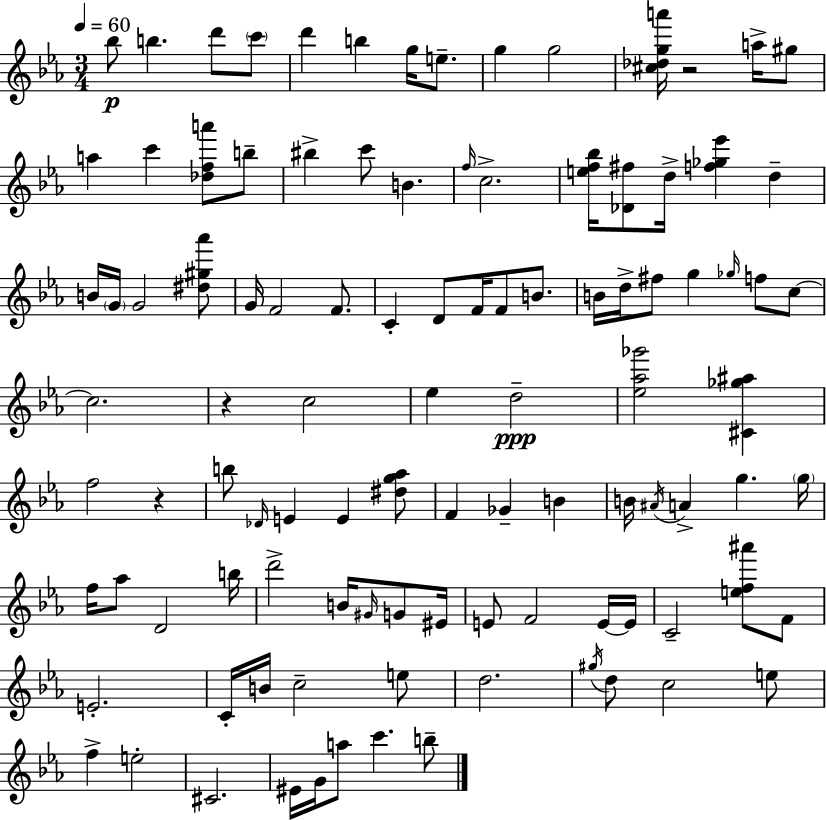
Bb5/e B5/q. D6/e C6/e D6/q B5/q G5/s E5/e. G5/q G5/h [C#5,Db5,G5,A6]/s R/h A5/s G#5/e A5/q C6/q [Db5,F5,A6]/e B5/e B#5/q C6/e B4/q. {F5/s} C5/h. [E5,F5,Bb5]/s [Db4,F#5]/e D5/s [F5,Gb5,Eb6]/q D5/q B4/s G4/s G4/h [D#5,G#5,Ab6]/e G4/s F4/h F4/e. C4/q D4/e F4/s F4/e B4/e. B4/s D5/s F#5/e G5/q {Gb5/s} F5/e C5/e C5/h. R/q C5/h Eb5/q D5/h [Eb5,Ab5,Gb6]/h [C#4,Gb5,A#5]/q F5/h R/q B5/e {Db4/s} E4/q E4/q [D#5,G5,Ab5]/e F4/q Gb4/q B4/q B4/s {A#4/s} A4/q G5/q. G5/s F5/s Ab5/e D4/h B5/s D6/h B4/s {G#4/s} G4/e E#4/s E4/e F4/h E4/s E4/s C4/h [E5,F5,A#6]/e F4/e E4/h. C4/s B4/s C5/h E5/e D5/h. {G#5/s} D5/e C5/h E5/e F5/q E5/h C#4/h. E#4/s G4/s A5/e C6/q. B5/e